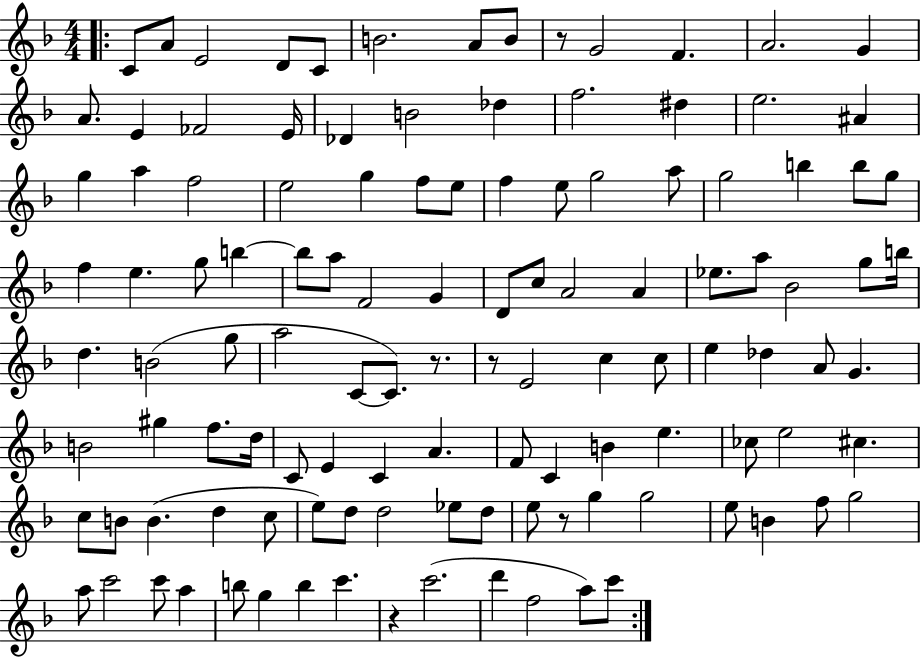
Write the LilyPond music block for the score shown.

{
  \clef treble
  \numericTimeSignature
  \time 4/4
  \key f \major
  \repeat volta 2 { \bar ".|:" c'8 a'8 e'2 d'8 c'8 | b'2. a'8 b'8 | r8 g'2 f'4. | a'2. g'4 | \break a'8. e'4 fes'2 e'16 | des'4 b'2 des''4 | f''2. dis''4 | e''2. ais'4 | \break g''4 a''4 f''2 | e''2 g''4 f''8 e''8 | f''4 e''8 g''2 a''8 | g''2 b''4 b''8 g''8 | \break f''4 e''4. g''8 b''4~ | b''8 a''8 f'2 g'4 | d'8 c''8 a'2 a'4 | ees''8. a''8 bes'2 g''8 b''16 | \break d''4. b'2( g''8 | a''2 c'8~ c'8.) r8. | r8 e'2 c''4 c''8 | e''4 des''4 a'8 g'4. | \break b'2 gis''4 f''8. d''16 | c'8 e'4 c'4 a'4. | f'8 c'4 b'4 e''4. | ces''8 e''2 cis''4. | \break c''8 b'8 b'4.( d''4 c''8 | e''8) d''8 d''2 ees''8 d''8 | e''8 r8 g''4 g''2 | e''8 b'4 f''8 g''2 | \break a''8 c'''2 c'''8 a''4 | b''8 g''4 b''4 c'''4. | r4 c'''2.( | d'''4 f''2 a''8) c'''8 | \break }
}